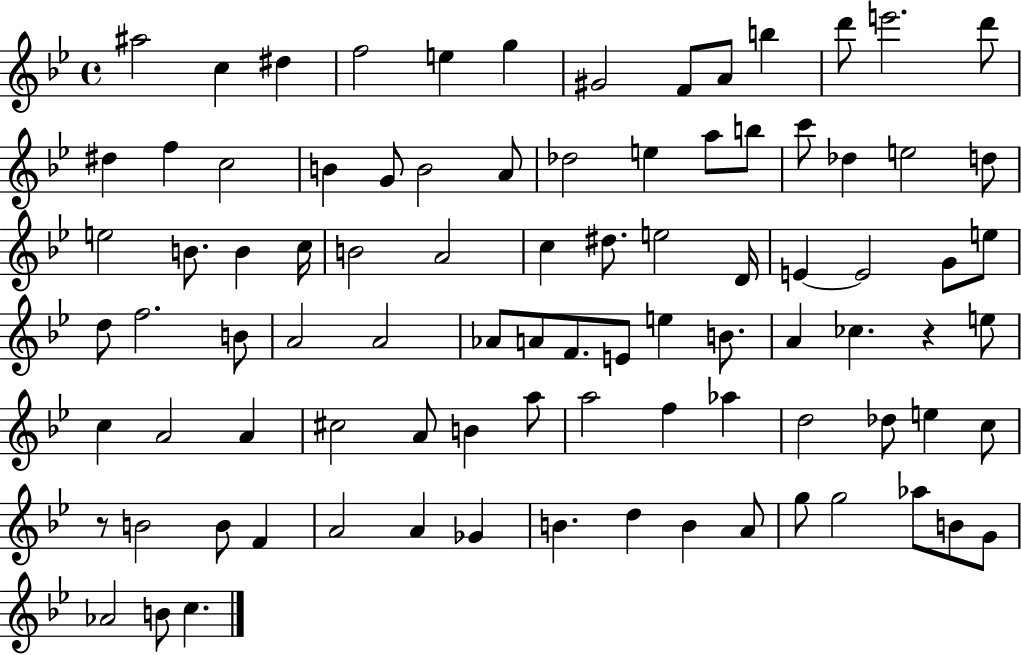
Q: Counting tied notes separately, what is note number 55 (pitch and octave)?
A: Cb5